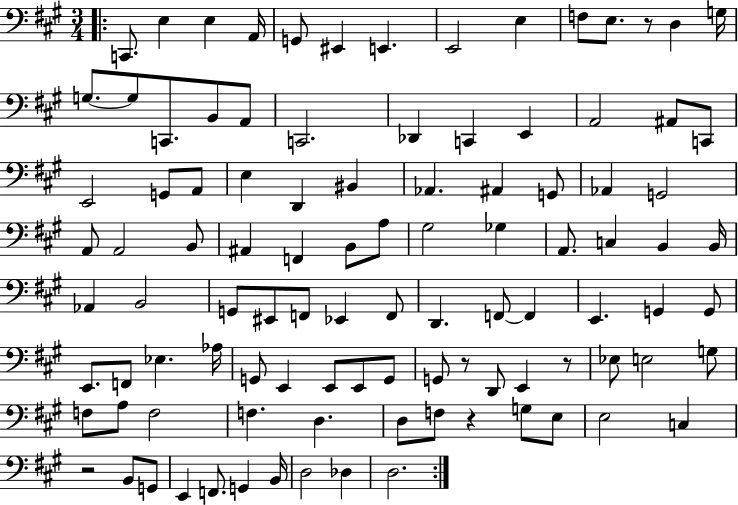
C2/e. E3/q E3/q A2/s G2/e E#2/q E2/q. E2/h E3/q F3/e E3/e. R/e D3/q G3/s G3/e. G3/e C2/e. B2/e A2/e C2/h. Db2/q C2/q E2/q A2/h A#2/e C2/e E2/h G2/e A2/e E3/q D2/q B#2/q Ab2/q. A#2/q G2/e Ab2/q G2/h A2/e A2/h B2/e A#2/q F2/q B2/e A3/e G#3/h Gb3/q A2/e. C3/q B2/q B2/s Ab2/q B2/h G2/e E#2/e F2/e Eb2/q F2/e D2/q. F2/e F2/q E2/q. G2/q G2/e E2/e. F2/e Eb3/q. Ab3/s G2/e E2/q E2/e E2/e G2/e G2/e R/e D2/e E2/q R/e Eb3/e E3/h G3/e F3/e A3/e F3/h F3/q. D3/q. D3/e F3/e R/q G3/e E3/e E3/h C3/q R/h B2/e G2/e E2/q F2/e. G2/q B2/s D3/h Db3/q D3/h.